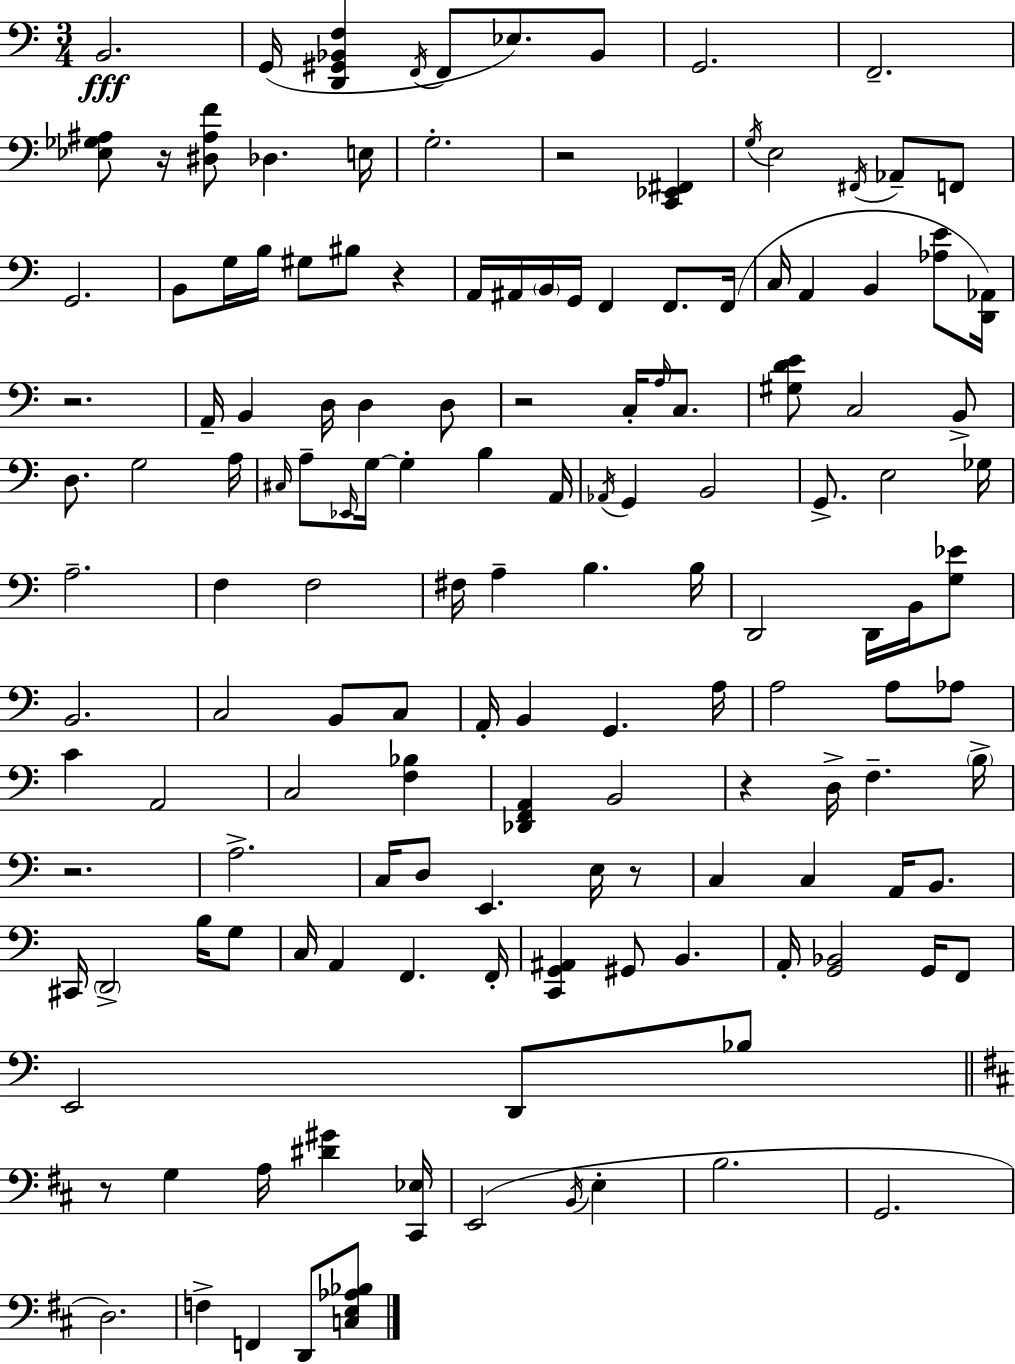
X:1
T:
M:3/4
L:1/8
K:C clef=bass
!fff!B,,6 | (G,,/2 [D,,^G,,_B,,F,]2 {/F,,/2} F,, _E,3/2) _B,, | G,,6 | !tenuto!F,,6 |
[_E,_G,^A,] z/2 [^D,^A,F] _D,3 =E,/2 | .G,6 | z4 [C,,_E,,^F,,]2 | {/G,/2} E,4 {/^F,,/2} !tenuto!_A,, =F,, |
G,,6 | B,, G,/2 B,/2 ^G, ^B, z2 | A,,/2 ^A,,/2 B,,/2 G,,/2 F,,2 F,,3/2 (F,,/2 | C,/2 A,,2 B,,2 [_A,E] [D,,_A,,]/2) |
z6 | !tenuto!A,,/2 B,,2 D,/2 D,2 D, | z4 .C,/2 {A,/2} C,3/2 | [^G,DE] C,4 !accent!B,, |
D,3/2 G,4 A,/2 | {^C,/2} !tenuto!A, {_E,,/2} G,/2- .G,2 B,2 A,,/2 | {/_A,,/2} G,,2 B,,4 | !accent!G,,3/2 E,4 _G,/2 |
!tenuto!A,6 | F,2 F,4 | ^F,/2 !tenuto!A,2 B,3 B,/2 | D,,4 D,,/2 B,,/2 [G,_E] |
B,,6 | C,4 B,, C, | .A,,/2 B,,2 G,,3 A,/2 | A,4 A, _A, |
C2 A,,4 | C,4 [F,_B,]2 | [_D,,F,,A,,]2 B,,4 | z2 !accent!D,/2 !tenuto!F,3 !accent!B,/2 |
z6 | !accent!A,6 | C,/2 D, E,,3 E,/2 z | C,2 C,2 A,,/2 B,,3/2 |
^C,,/2 !accent!D,,4 B,/2 G, | C,/2 A,,2 F,,3 .F,,/2 | [C,,G,,^A,,]2 ^G,, B,,3 | .A,,/2 [G,,_B,,]4 G,,/2 F,, |
E,,4 D,, _B, ||
K:D clef=bass
z G,2 A,/2 [^D^G]2 [C,,_E,]/2 | (E,,4 {/B,,/2} .E,2 | B,6 | G,,6 |
D,6) | !accent!=F,2 =F,,2 D,, [=C,E,_A,_B,] |]